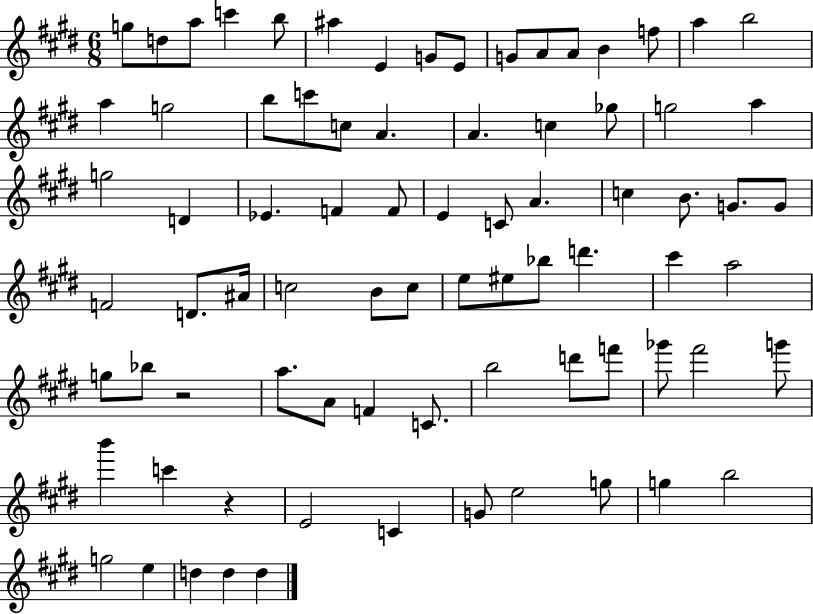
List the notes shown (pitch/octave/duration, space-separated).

G5/e D5/e A5/e C6/q B5/e A#5/q E4/q G4/e E4/e G4/e A4/e A4/e B4/q F5/e A5/q B5/h A5/q G5/h B5/e C6/e C5/e A4/q. A4/q. C5/q Gb5/e G5/h A5/q G5/h D4/q Eb4/q. F4/q F4/e E4/q C4/e A4/q. C5/q B4/e. G4/e. G4/e F4/h D4/e. A#4/s C5/h B4/e C5/e E5/e E#5/e Bb5/e D6/q. C#6/q A5/h G5/e Bb5/e R/h A5/e. A4/e F4/q C4/e. B5/h D6/e F6/e Gb6/e F#6/h G6/e B6/q C6/q R/q E4/h C4/q G4/e E5/h G5/e G5/q B5/h G5/h E5/q D5/q D5/q D5/q